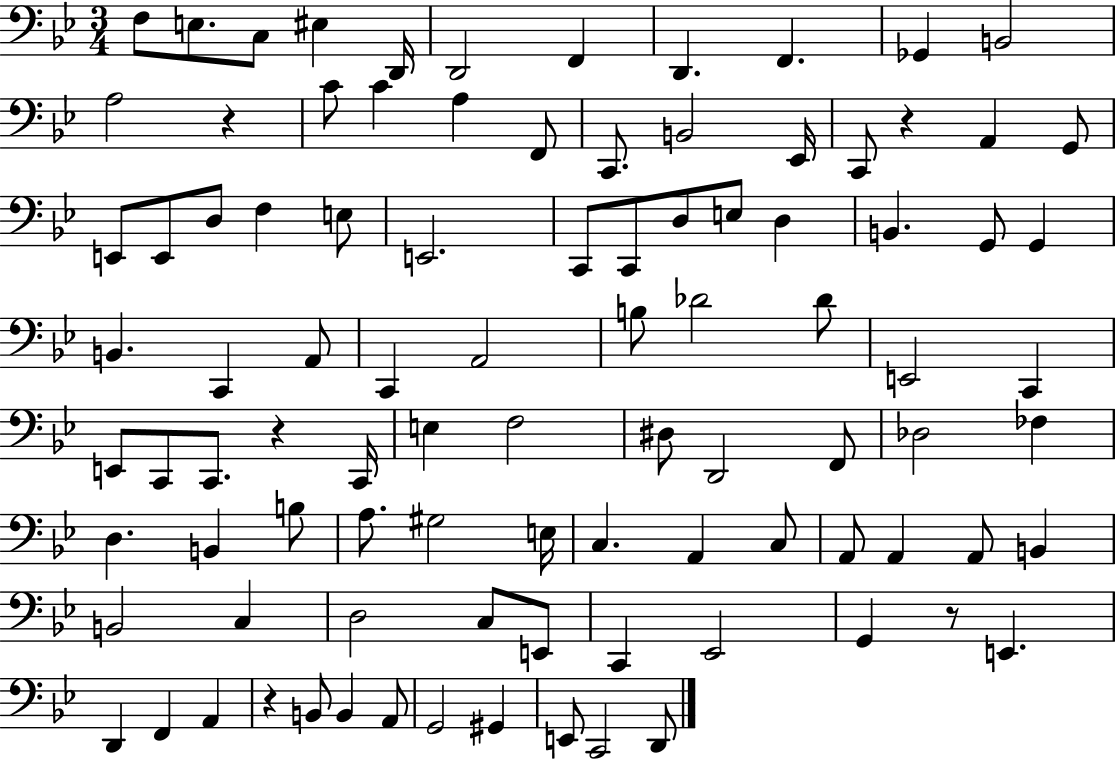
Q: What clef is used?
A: bass